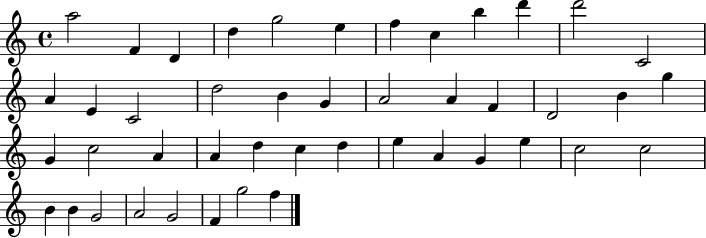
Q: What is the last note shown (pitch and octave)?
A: F5